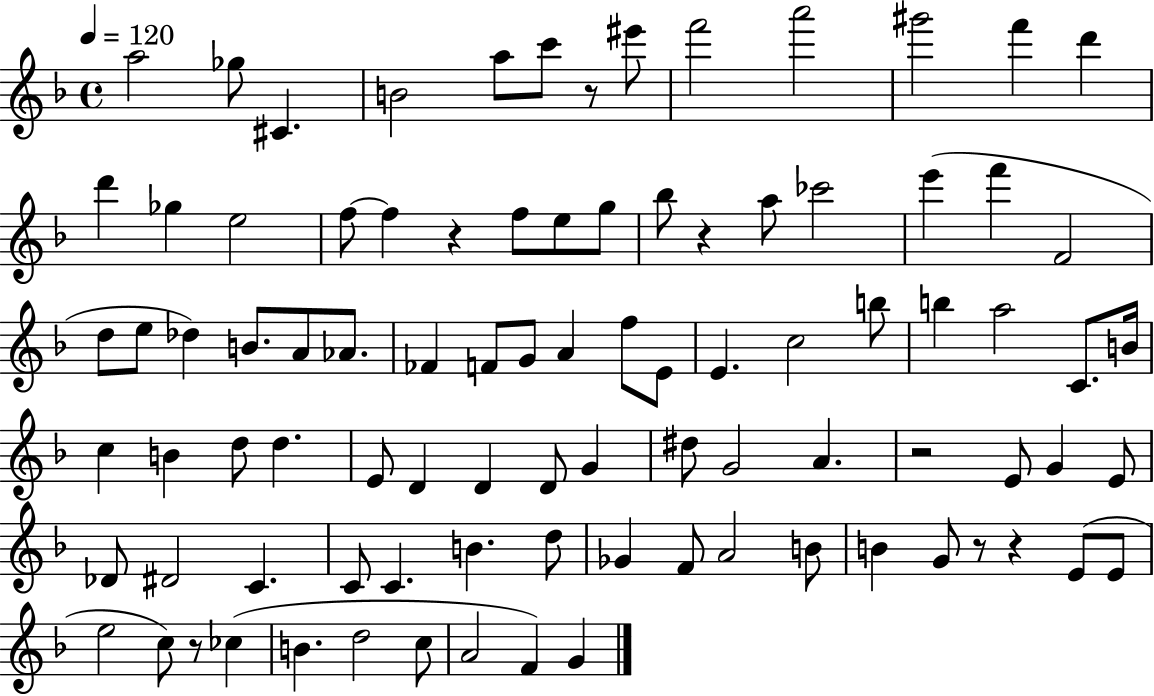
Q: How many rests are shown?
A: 7